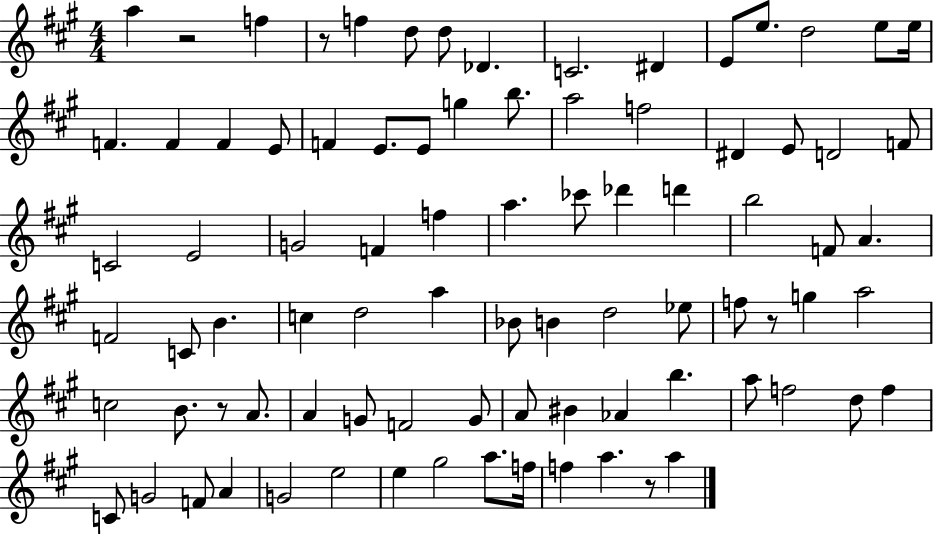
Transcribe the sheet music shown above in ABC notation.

X:1
T:
M:4/4
L:1/8
K:A
a2 z4 =f2 | z =f2 d d _D3 | =C6 ^D2 | E e3/2 d4 e e/2 |
=F3 =F2 =F2 E | =F2 E3/2 E =g2 b3/2 | a4 =f4 | ^D2 E =D4 =F |
=C4 E4 | =G4 =F2 =f2 | a3 _c' _d'2 =d'2 | b4 =F A3 |
=F4 =C B3 | =c2 d4 a2 | _B =B2 d4 _e | =f z =g2 a4 |
=c4 B3/2 z A3/2 | A2 =G =F4 =G | A ^B2 _A2 =b3 | a =f4 d =f2 |
=C =G4 =F A2 | =G4 e4 | e2 g4 a3/2 =f/2 | =f2 a3 z a2 |]